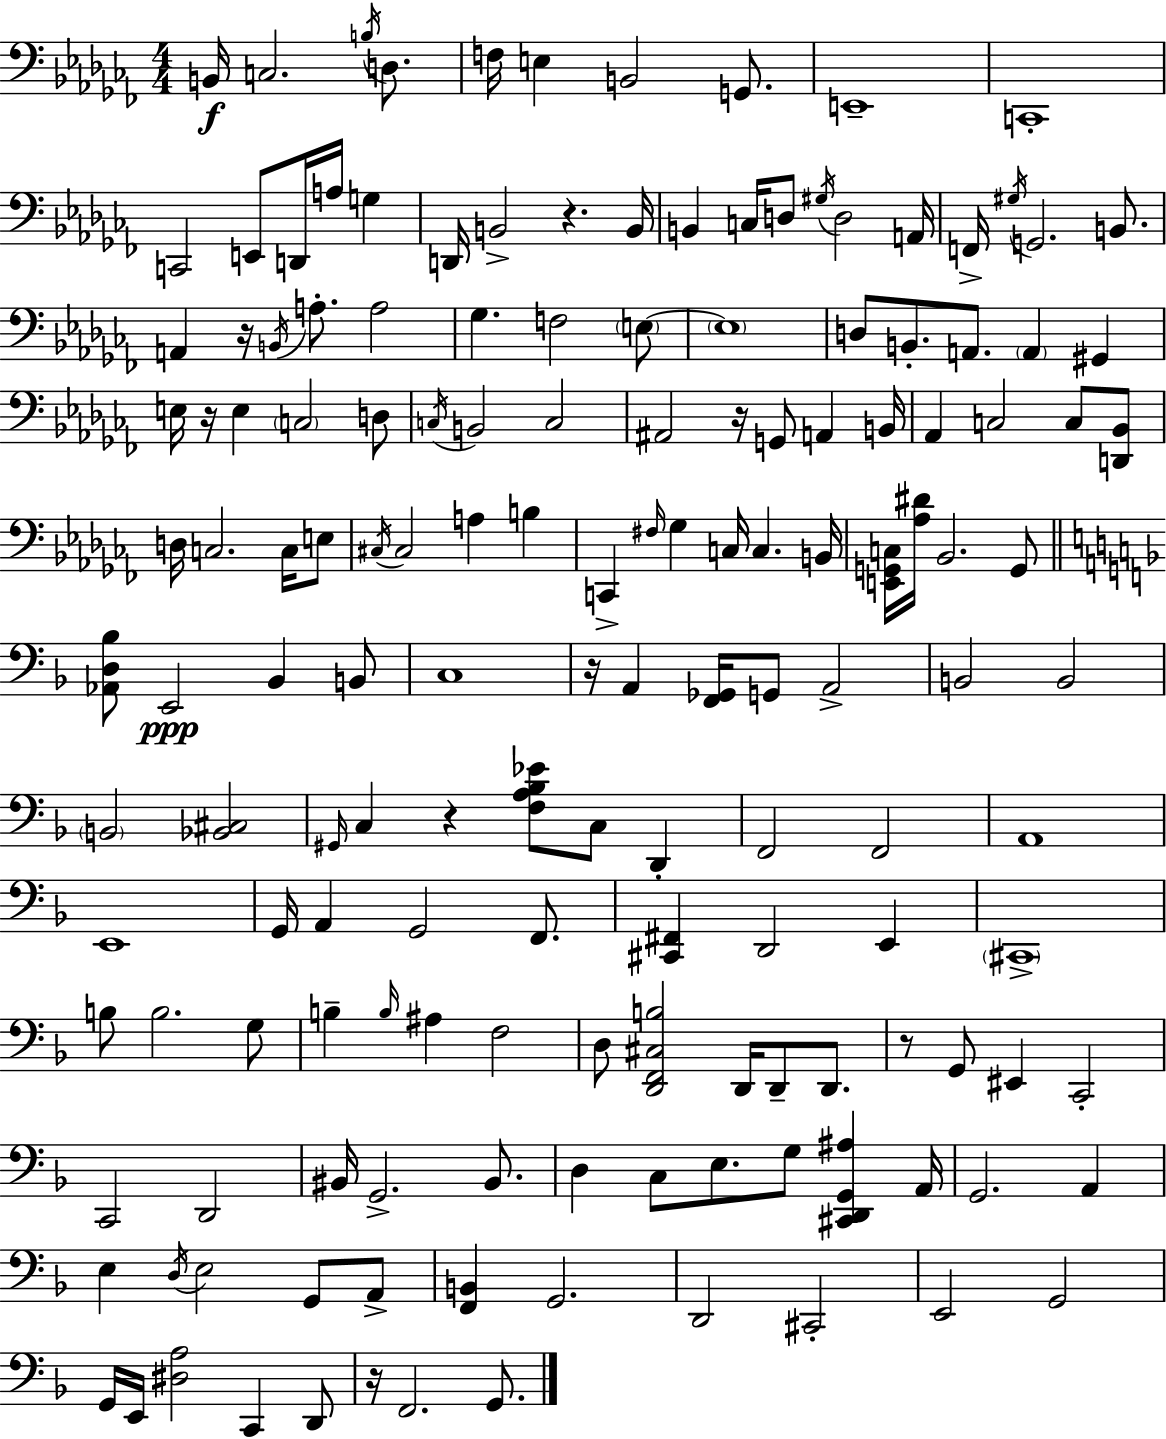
B2/s C3/h. {B3/s} D3/e. F3/s E3/q B2/h G2/e. E2/w C2/w C2/h E2/e D2/s A3/s G3/q D2/s B2/h R/q. B2/s B2/q C3/s D3/e {G#3/s} D3/h A2/s F2/s {G#3/s} G2/h. B2/e. A2/q R/s {B2/s} A3/e. A3/h Gb3/q. F3/h E3/e E3/w D3/e B2/e. A2/e. A2/q G#2/q E3/s R/s E3/q C3/h D3/e {C3/s} B2/h C3/h A#2/h R/s G2/e A2/q B2/s Ab2/q C3/h C3/e [D2,Bb2]/e D3/s C3/h. C3/s E3/e {C#3/s} C#3/h A3/q B3/q C2/q {F#3/s} Gb3/q C3/s C3/q. B2/s [E2,G2,C3]/s [Ab3,D#4]/s Bb2/h. G2/e [Ab2,D3,Bb3]/e E2/h Bb2/q B2/e C3/w R/s A2/q [F2,Gb2]/s G2/e A2/h B2/h B2/h B2/h [Bb2,C#3]/h {G#2/s} C3/q R/q [F3,A3,Bb3,Eb4]/e C3/e D2/q F2/h F2/h A2/w E2/w G2/s A2/q G2/h F2/e. [C#2,F#2]/q D2/h E2/q C#2/w B3/e B3/h. G3/e B3/q {B3/s} A#3/q F3/h D3/e [D2,F2,C#3,B3]/h D2/s D2/e D2/e. R/e G2/e E#2/q C2/h C2/h D2/h B#2/s G2/h. B#2/e. D3/q C3/e E3/e. G3/e [C#2,D2,G2,A#3]/q A2/s G2/h. A2/q E3/q {D3/s} E3/h G2/e A2/e [F2,B2]/q G2/h. D2/h C#2/h E2/h G2/h G2/s E2/s [D#3,A3]/h C2/q D2/e R/s F2/h. G2/e.